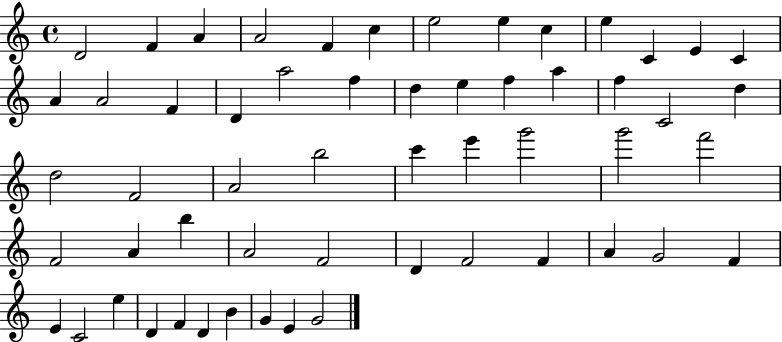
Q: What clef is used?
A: treble